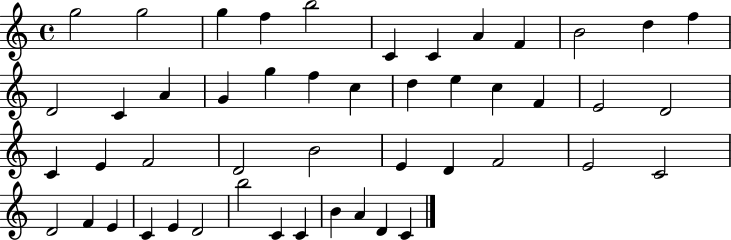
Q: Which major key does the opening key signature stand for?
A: C major